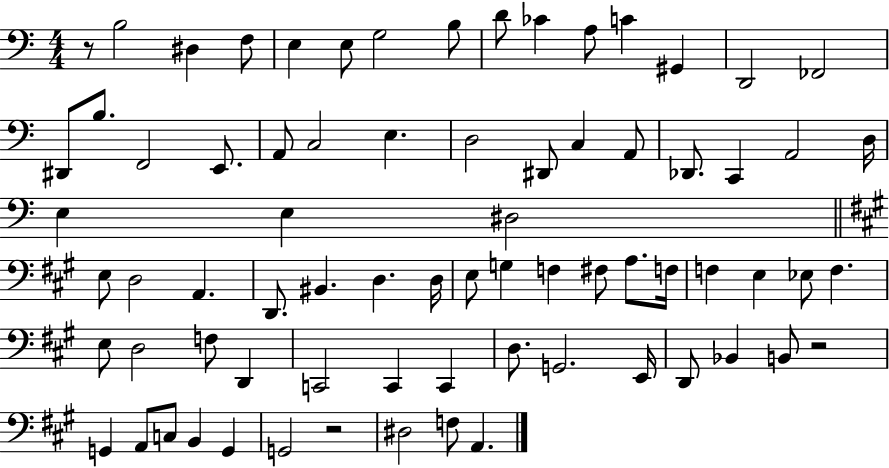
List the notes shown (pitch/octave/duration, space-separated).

R/e B3/h D#3/q F3/e E3/q E3/e G3/h B3/e D4/e Cb4/q A3/e C4/q G#2/q D2/h Fb2/h D#2/e B3/e. F2/h E2/e. A2/e C3/h E3/q. D3/h D#2/e C3/q A2/e Db2/e. C2/q A2/h D3/s E3/q E3/q D#3/h E3/e D3/h A2/q. D2/e. B#2/q. D3/q. D3/s E3/e G3/q F3/q F#3/e A3/e. F3/s F3/q E3/q Eb3/e F3/q. E3/e D3/h F3/e D2/q C2/h C2/q C2/q D3/e. G2/h. E2/s D2/e Bb2/q B2/e R/h G2/q A2/e C3/e B2/q G2/q G2/h R/h D#3/h F3/e A2/q.